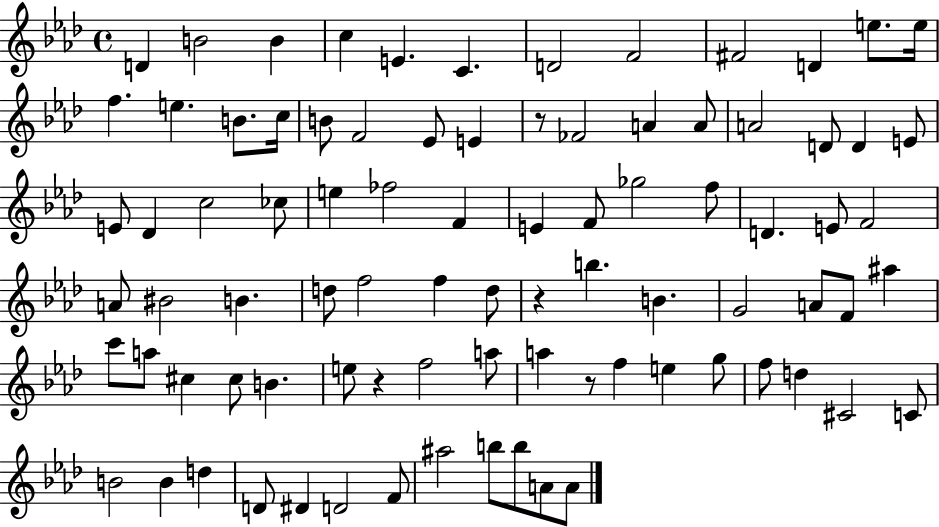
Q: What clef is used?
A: treble